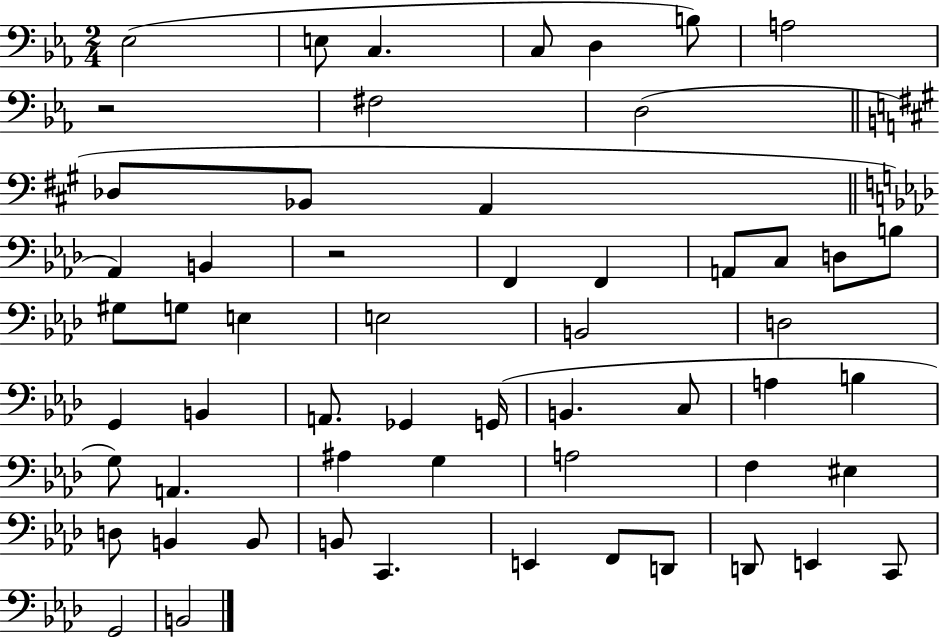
Eb3/h E3/e C3/q. C3/e D3/q B3/e A3/h R/h F#3/h D3/h Db3/e Bb2/e A2/q Ab2/q B2/q R/h F2/q F2/q A2/e C3/e D3/e B3/e G#3/e G3/e E3/q E3/h B2/h D3/h G2/q B2/q A2/e. Gb2/q G2/s B2/q. C3/e A3/q B3/q G3/e A2/q. A#3/q G3/q A3/h F3/q E#3/q D3/e B2/q B2/e B2/e C2/q. E2/q F2/e D2/e D2/e E2/q C2/e G2/h B2/h